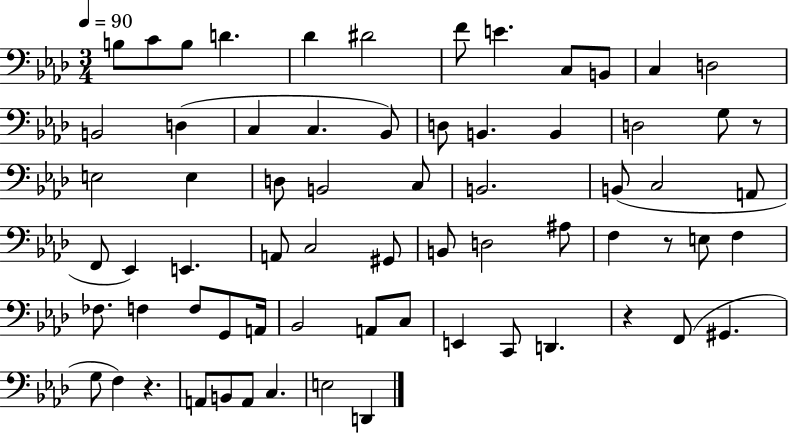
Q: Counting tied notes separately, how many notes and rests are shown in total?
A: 68